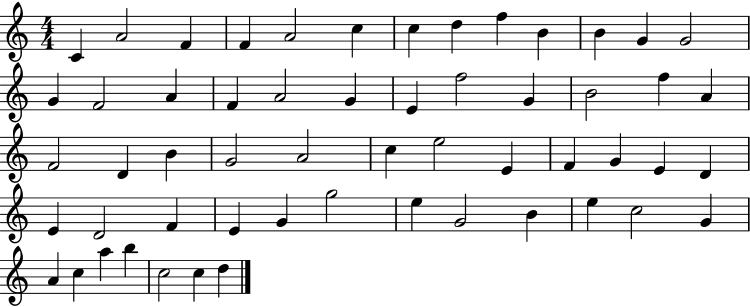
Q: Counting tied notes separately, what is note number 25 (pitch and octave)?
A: A4